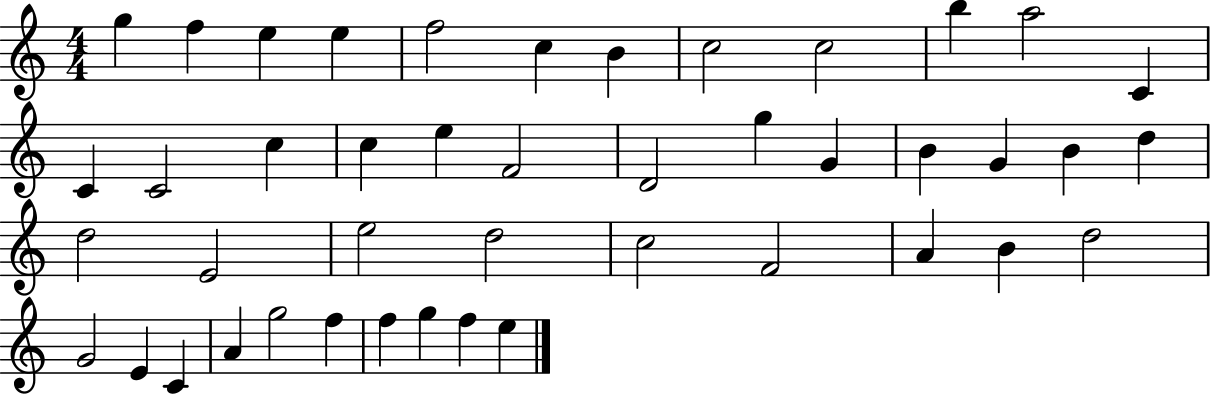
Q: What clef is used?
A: treble